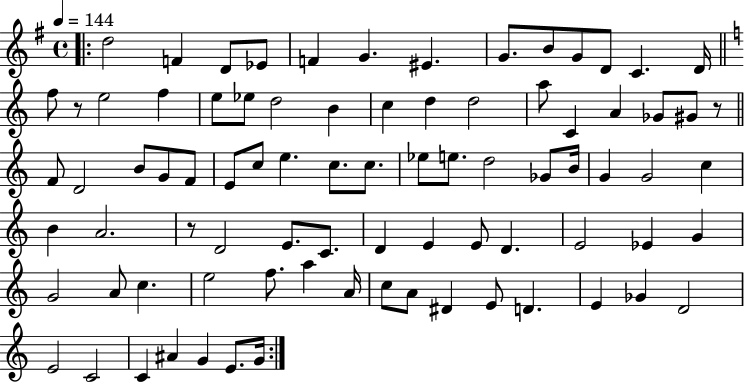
{
  \clef treble
  \time 4/4
  \defaultTimeSignature
  \key g \major
  \tempo 4 = 144
  \repeat volta 2 { \bar ".|:" d''2 f'4 d'8 ees'8 | f'4 g'4. eis'4. | g'8. b'8 g'8 d'8 c'4. d'16 | \bar "||" \break \key a \minor f''8 r8 e''2 f''4 | e''8 ees''8 d''2 b'4 | c''4 d''4 d''2 | a''8 c'4 a'4 ges'8 gis'8 r8 | \break \bar "||" \break \key c \major f'8 d'2 b'8 g'8 f'8 | e'8 c''8 e''4. c''8. c''8. | ees''8 e''8. d''2 ges'8 b'16 | g'4 g'2 c''4 | \break b'4 a'2. | r8 d'2 e'8. c'8. | d'4 e'4 e'8 d'4. | e'2 ees'4 g'4 | \break g'2 a'8 c''4. | e''2 f''8. a''4 a'16 | c''8 a'8 dis'4 e'8 d'4. | e'4 ges'4 d'2 | \break e'2 c'2 | c'4 ais'4 g'4 e'8. g'16 | }
}